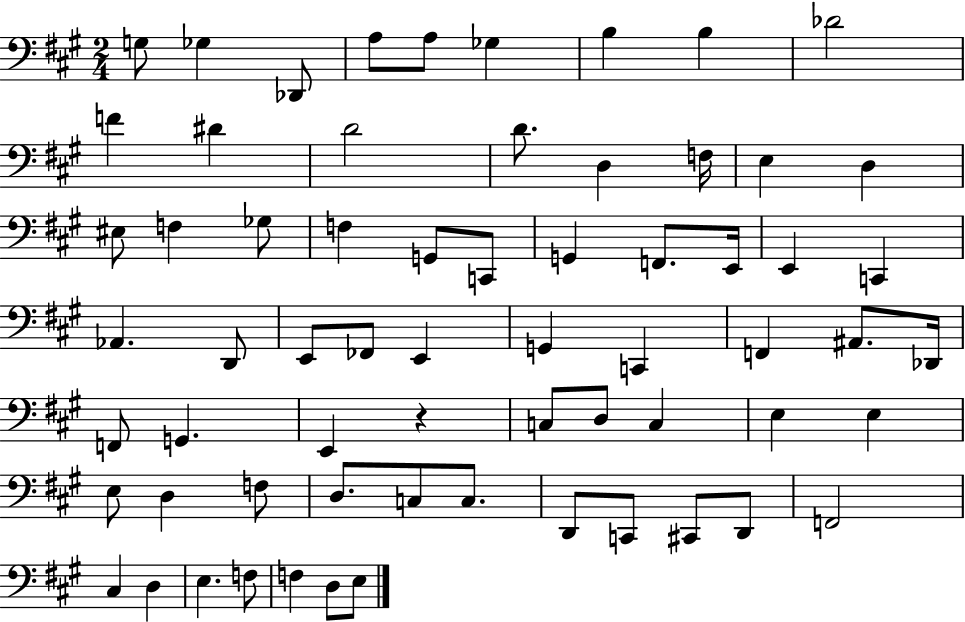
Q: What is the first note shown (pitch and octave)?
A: G3